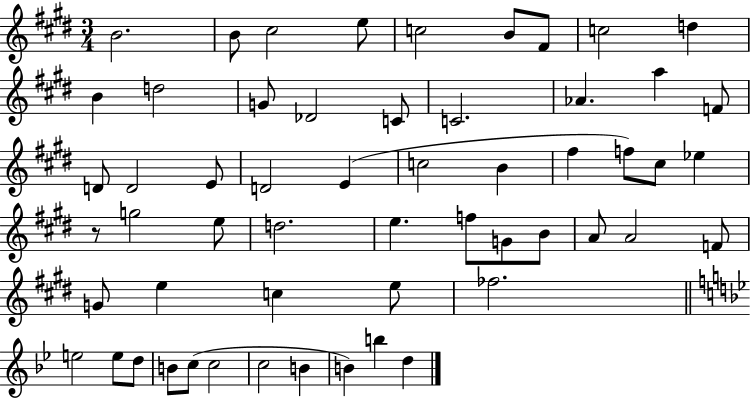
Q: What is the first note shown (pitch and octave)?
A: B4